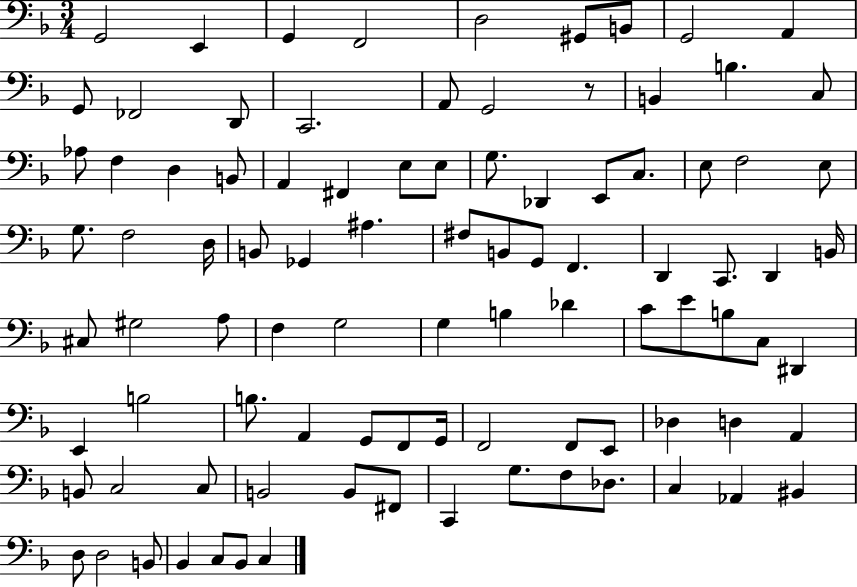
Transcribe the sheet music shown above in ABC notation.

X:1
T:
M:3/4
L:1/8
K:F clef=bass
G,,4 E,,2 | G,,2 F,,4 | D,4 ^G,, =B,, | G,,4 A,,2 |
G,, _F,,4 D,, | C,,6 | A,, G,,4 z | =B,,2 =B,3 C, |
_A, F,2 D,2 =B,, | A,,2 ^F,,2 E, E, | G,3/2 _D,,2 E,, C,3/2 | E, F,4 E, |
G,3/2 F,4 D,/2 | =B,, _G,,2 ^A,3 | ^F, =B,, G,, =F,,3 | D,,2 C,,3/2 D,,2 =B,,/2 |
^C, ^G,4 A, | F,2 G,4 | G,2 =B,2 _D2 | C E =B, C, ^D,,2 |
E,,2 =B,4 | =B,3/2 A,,2 G,, F,, G,,/2 | F,,4 F,, E,, | _D,2 =D,2 A,,2 |
=B,, C,4 C, | =B,,4 =B,, ^F,, | C,,2 G,3/2 F, _D,3/2 | C,2 _A,,2 ^B,,2 |
D, D,4 =B,, | B,,2 C, B,, C,2 |]